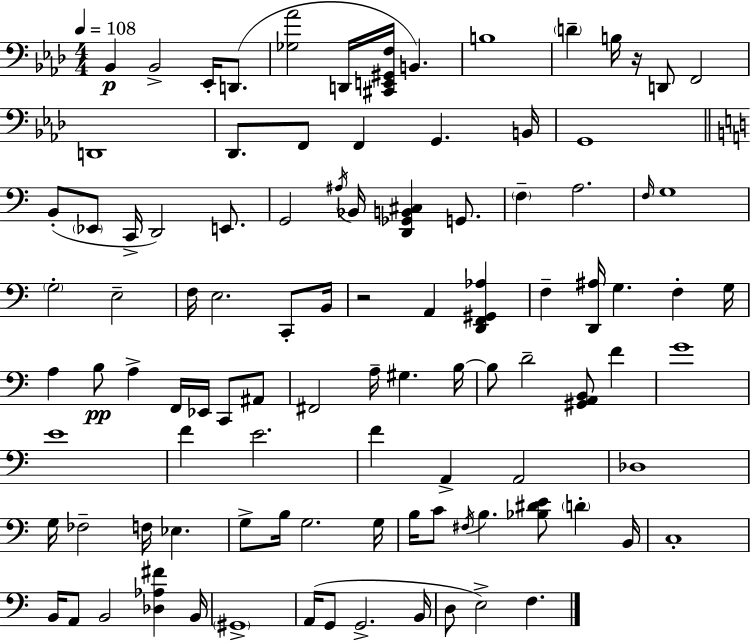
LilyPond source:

{
  \clef bass
  \numericTimeSignature
  \time 4/4
  \key f \minor
  \tempo 4 = 108
  bes,4\p bes,2-> ees,16-. d,8.( | <ges aes'>2 d,16 <cis, e, gis, f>16 b,4.) | b1 | \parenthesize d'4-- b16 r16 d,8 f,2 | \break d,1 | des,8. f,8 f,4 g,4. b,16 | g,1 | \bar "||" \break \key a \minor b,8-.( \parenthesize ees,8 c,16-> d,2) e,8. | g,2 \acciaccatura { ais16 } bes,16 <d, ges, b, cis>4 g,8. | \parenthesize f4-- a2. | \grace { f16 } g1 | \break \parenthesize g2-. e2-- | f16 e2. c,8-. b,16 | r2 a,4 <d, f, gis, aes>4 | f4-- <d, ais>16 g4. f4-. g16 | \break a4 b8\pp a4-> f,16 ees,16 c,8 ais,8 | fis,2 a16-- gis4. b16~ | b8 d'2-- <gis, a, b,>8 f'4 | g'1 | \break e'1 | f'4 e'2. | f'4 a,4-> a,2 | des1 | \break g16 fes2-- f16 ees4. | g8-> b16 g2. g16 | b16 c'8 \acciaccatura { fis16 } b4. <bes dis' e'>8 \parenthesize d'4-. b,16 | c1-. | \break b,16 a,8 b,2 <des aes fis'>4 b,16 | \parenthesize gis,1-> | a,16( g,8 g,2.-> b,16 | d8 e2->) f4. | \break \bar "|."
}